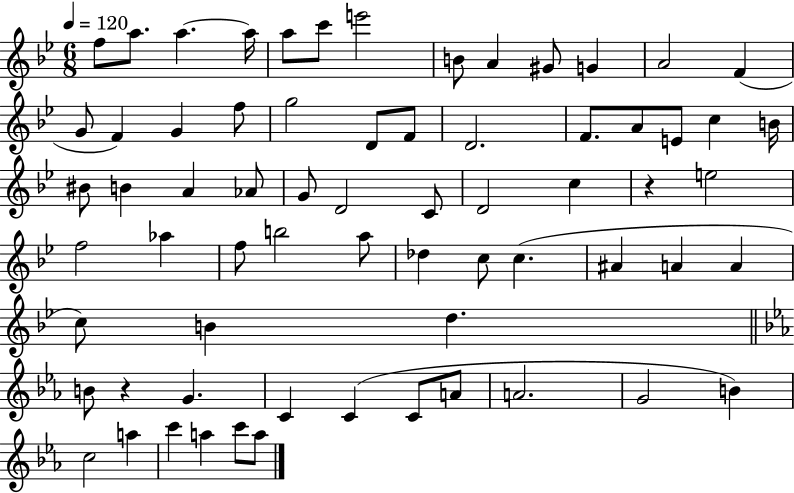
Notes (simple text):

F5/e A5/e. A5/q. A5/s A5/e C6/e E6/h B4/e A4/q G#4/e G4/q A4/h F4/q G4/e F4/q G4/q F5/e G5/h D4/e F4/e D4/h. F4/e. A4/e E4/e C5/q B4/s B#4/e B4/q A4/q Ab4/e G4/e D4/h C4/e D4/h C5/q R/q E5/h F5/h Ab5/q F5/e B5/h A5/e Db5/q C5/e C5/q. A#4/q A4/q A4/q C5/e B4/q D5/q. B4/e R/q G4/q. C4/q C4/q C4/e A4/e A4/h. G4/h B4/q C5/h A5/q C6/q A5/q C6/e A5/e